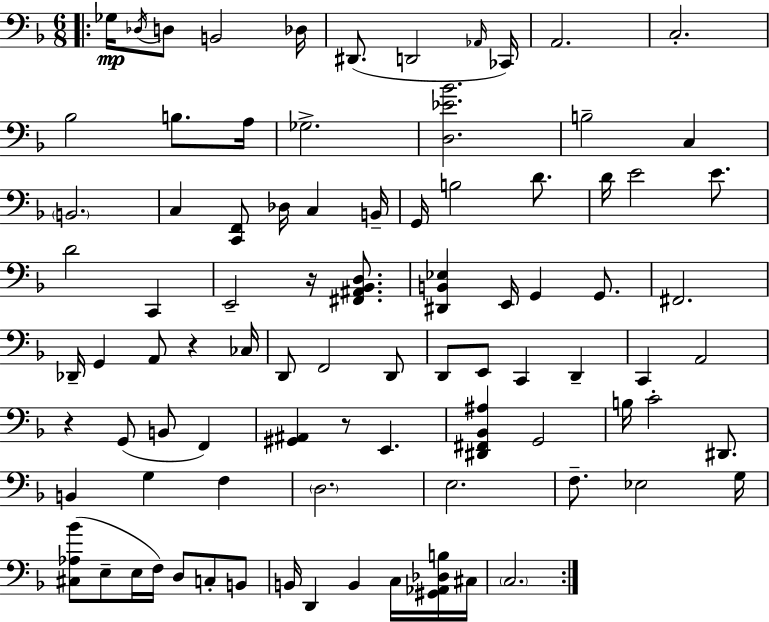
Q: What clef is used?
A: bass